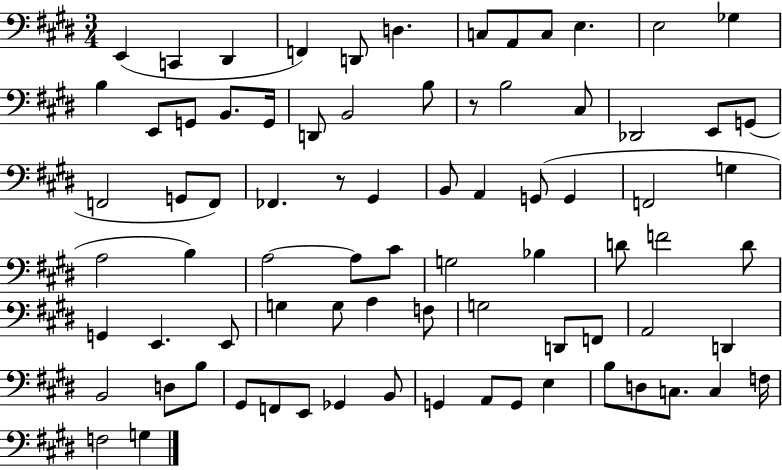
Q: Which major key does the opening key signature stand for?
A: E major